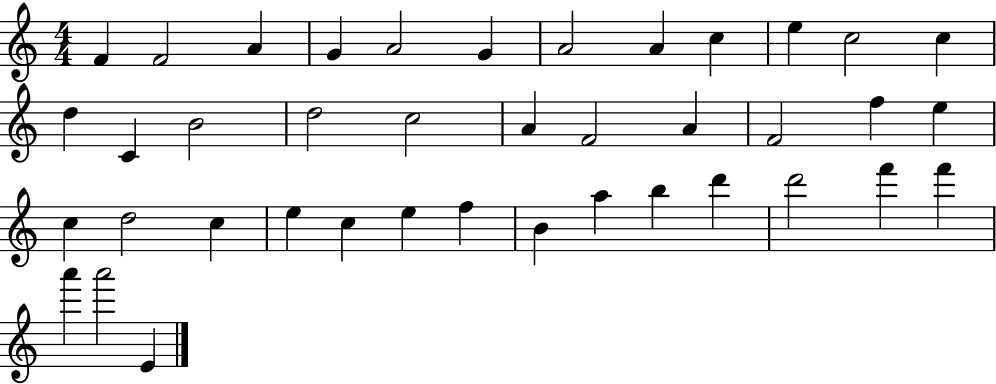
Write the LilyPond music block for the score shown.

{
  \clef treble
  \numericTimeSignature
  \time 4/4
  \key c \major
  f'4 f'2 a'4 | g'4 a'2 g'4 | a'2 a'4 c''4 | e''4 c''2 c''4 | \break d''4 c'4 b'2 | d''2 c''2 | a'4 f'2 a'4 | f'2 f''4 e''4 | \break c''4 d''2 c''4 | e''4 c''4 e''4 f''4 | b'4 a''4 b''4 d'''4 | d'''2 f'''4 f'''4 | \break a'''4 a'''2 e'4 | \bar "|."
}